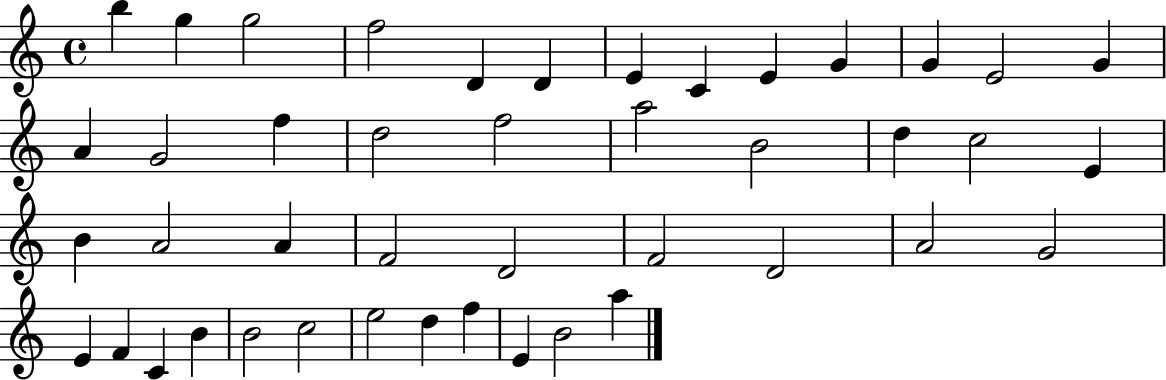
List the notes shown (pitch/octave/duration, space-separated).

B5/q G5/q G5/h F5/h D4/q D4/q E4/q C4/q E4/q G4/q G4/q E4/h G4/q A4/q G4/h F5/q D5/h F5/h A5/h B4/h D5/q C5/h E4/q B4/q A4/h A4/q F4/h D4/h F4/h D4/h A4/h G4/h E4/q F4/q C4/q B4/q B4/h C5/h E5/h D5/q F5/q E4/q B4/h A5/q